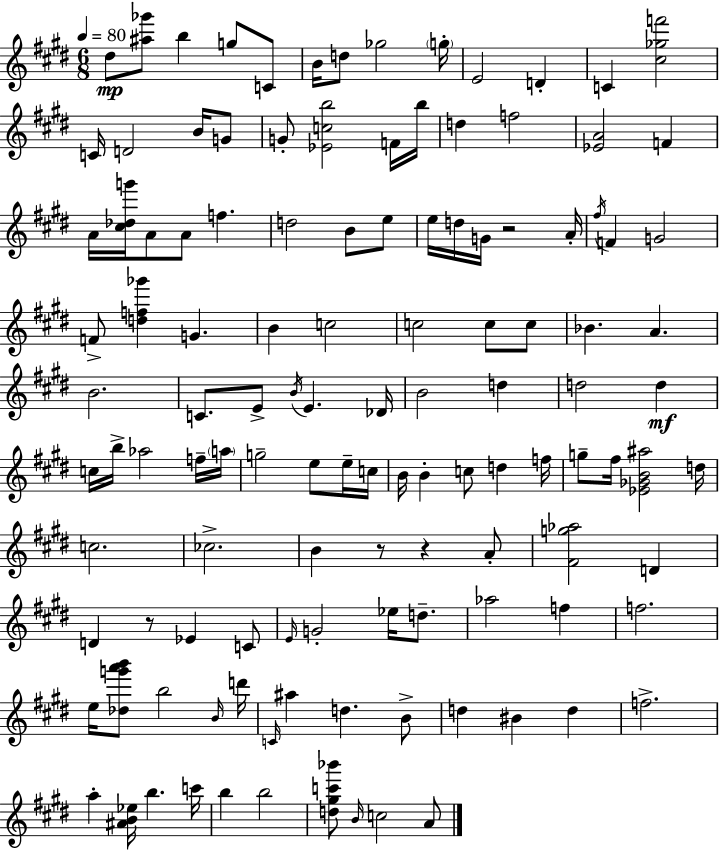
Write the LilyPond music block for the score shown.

{
  \clef treble
  \numericTimeSignature
  \time 6/8
  \key e \major
  \tempo 4 = 80
  dis''8\mp <ais'' ges'''>8 b''4 g''8 c'8 | b'16 d''8 ges''2 \parenthesize g''16-. | e'2 d'4-. | c'4 <cis'' ges'' f'''>2 | \break c'16 d'2 b'16 g'8 | g'8-. <ees' c'' b''>2 f'16 b''16 | d''4 f''2 | <ees' a'>2 f'4 | \break a'16 <cis'' des'' g'''>16 a'8 a'8 f''4. | d''2 b'8 e''8 | e''16 d''16 g'16 r2 a'16-. | \acciaccatura { fis''16 } f'4 g'2 | \break f'8-> <d'' f'' ges'''>4 g'4. | b'4 c''2 | c''2 c''8 c''8 | bes'4. a'4. | \break b'2. | c'8. e'8-> \acciaccatura { b'16 } e'4. des'16 | b'2 d''4 | d''2 d''4\mf | \break c''16 b''16-> aes''2 f''16-- \parenthesize a''16 | g''2-- e''8 e''16-- c''16 | b'16 b'4-. c''8 d''4 f''16 | g''8-- fis''16 <ees' ges' b' ais''>2 d''16 | \break c''2. | ces''2.-> | b'4 r8 r4 a'8-. | <fis' g'' aes''>2 d'4 | \break d'4 r8 ees'4 c'8 | \grace { e'16 } g'2-. ees''16 d''8.-- | aes''2 f''4 | f''2. | \break e''16 <des'' g''' a''' b'''>8 b''2 \grace { b'16 } d'''16 | \grace { c'16 } ais''4 d''4. b'8-> | d''4 bis'4 d''4 | f''2.-> | \break a''4-. <ais' b' ees''>16 b''4. c'''16 | b''4 b''2 | <d'' gis'' c''' bes'''>8 \grace { b'16 } c''2 a'8 | \bar "|."
}